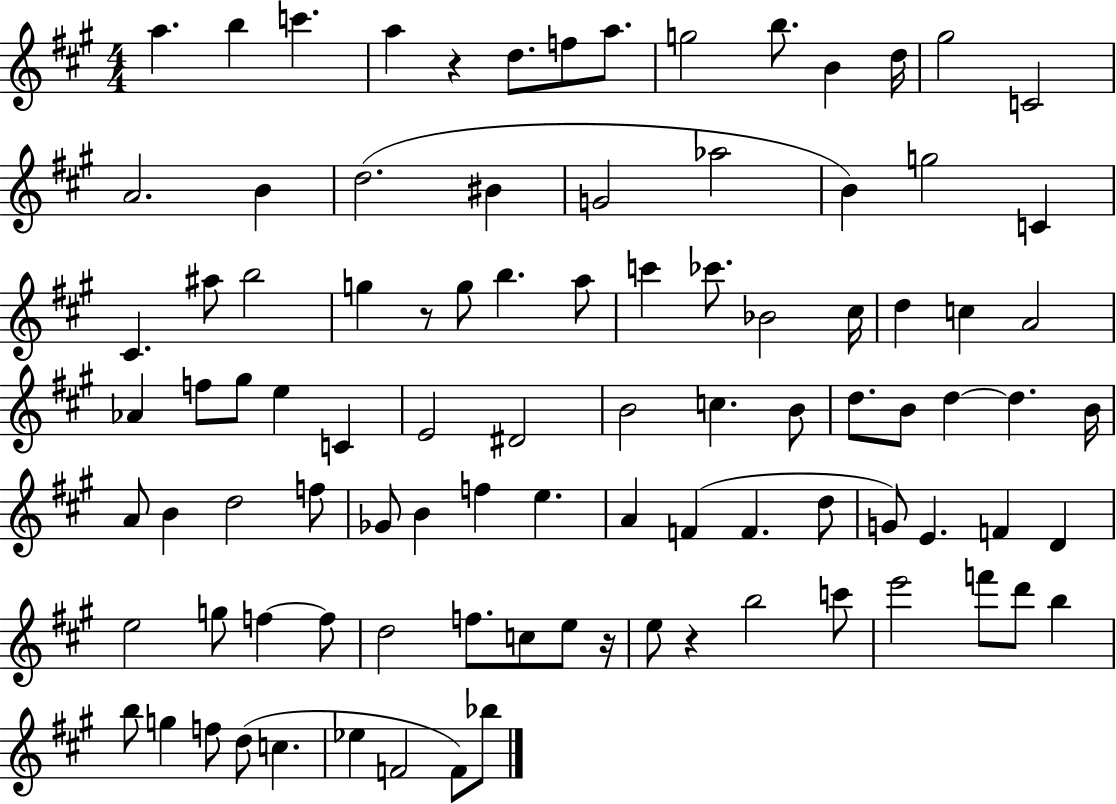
X:1
T:
M:4/4
L:1/8
K:A
a3 b2 =c'3 | a2 z2 d3/2 =f a3/2 | =g4 b3/2 B2 d/2 | g4 =C4 |
A6 B2 | (d6 ^B2 | =G4 _a4 | B2) =g4 =C2 |
C3 ^a b4 | =g2 z =g b3 a | =c'2 _c'3/2 _B4 ^c/2 | d2 =c2 A4 |
_A2 =f g e2 =C2 | E4 ^D4 | B4 =c3 B | d3/2 B d2- d3 B/2 |
A B2 d4 =f | _G B2 =f2 e3 | A2 (=F2 =F3 d | =G) E3 =F2 D2 |
e4 =g =f2- =f | d4 =f3/2 =c e z/2 | e z2 b4 =c' | e'4 =f' d' b2 |
b =g2 =f (d =c3 | _e2 =F4 =F) _b |]